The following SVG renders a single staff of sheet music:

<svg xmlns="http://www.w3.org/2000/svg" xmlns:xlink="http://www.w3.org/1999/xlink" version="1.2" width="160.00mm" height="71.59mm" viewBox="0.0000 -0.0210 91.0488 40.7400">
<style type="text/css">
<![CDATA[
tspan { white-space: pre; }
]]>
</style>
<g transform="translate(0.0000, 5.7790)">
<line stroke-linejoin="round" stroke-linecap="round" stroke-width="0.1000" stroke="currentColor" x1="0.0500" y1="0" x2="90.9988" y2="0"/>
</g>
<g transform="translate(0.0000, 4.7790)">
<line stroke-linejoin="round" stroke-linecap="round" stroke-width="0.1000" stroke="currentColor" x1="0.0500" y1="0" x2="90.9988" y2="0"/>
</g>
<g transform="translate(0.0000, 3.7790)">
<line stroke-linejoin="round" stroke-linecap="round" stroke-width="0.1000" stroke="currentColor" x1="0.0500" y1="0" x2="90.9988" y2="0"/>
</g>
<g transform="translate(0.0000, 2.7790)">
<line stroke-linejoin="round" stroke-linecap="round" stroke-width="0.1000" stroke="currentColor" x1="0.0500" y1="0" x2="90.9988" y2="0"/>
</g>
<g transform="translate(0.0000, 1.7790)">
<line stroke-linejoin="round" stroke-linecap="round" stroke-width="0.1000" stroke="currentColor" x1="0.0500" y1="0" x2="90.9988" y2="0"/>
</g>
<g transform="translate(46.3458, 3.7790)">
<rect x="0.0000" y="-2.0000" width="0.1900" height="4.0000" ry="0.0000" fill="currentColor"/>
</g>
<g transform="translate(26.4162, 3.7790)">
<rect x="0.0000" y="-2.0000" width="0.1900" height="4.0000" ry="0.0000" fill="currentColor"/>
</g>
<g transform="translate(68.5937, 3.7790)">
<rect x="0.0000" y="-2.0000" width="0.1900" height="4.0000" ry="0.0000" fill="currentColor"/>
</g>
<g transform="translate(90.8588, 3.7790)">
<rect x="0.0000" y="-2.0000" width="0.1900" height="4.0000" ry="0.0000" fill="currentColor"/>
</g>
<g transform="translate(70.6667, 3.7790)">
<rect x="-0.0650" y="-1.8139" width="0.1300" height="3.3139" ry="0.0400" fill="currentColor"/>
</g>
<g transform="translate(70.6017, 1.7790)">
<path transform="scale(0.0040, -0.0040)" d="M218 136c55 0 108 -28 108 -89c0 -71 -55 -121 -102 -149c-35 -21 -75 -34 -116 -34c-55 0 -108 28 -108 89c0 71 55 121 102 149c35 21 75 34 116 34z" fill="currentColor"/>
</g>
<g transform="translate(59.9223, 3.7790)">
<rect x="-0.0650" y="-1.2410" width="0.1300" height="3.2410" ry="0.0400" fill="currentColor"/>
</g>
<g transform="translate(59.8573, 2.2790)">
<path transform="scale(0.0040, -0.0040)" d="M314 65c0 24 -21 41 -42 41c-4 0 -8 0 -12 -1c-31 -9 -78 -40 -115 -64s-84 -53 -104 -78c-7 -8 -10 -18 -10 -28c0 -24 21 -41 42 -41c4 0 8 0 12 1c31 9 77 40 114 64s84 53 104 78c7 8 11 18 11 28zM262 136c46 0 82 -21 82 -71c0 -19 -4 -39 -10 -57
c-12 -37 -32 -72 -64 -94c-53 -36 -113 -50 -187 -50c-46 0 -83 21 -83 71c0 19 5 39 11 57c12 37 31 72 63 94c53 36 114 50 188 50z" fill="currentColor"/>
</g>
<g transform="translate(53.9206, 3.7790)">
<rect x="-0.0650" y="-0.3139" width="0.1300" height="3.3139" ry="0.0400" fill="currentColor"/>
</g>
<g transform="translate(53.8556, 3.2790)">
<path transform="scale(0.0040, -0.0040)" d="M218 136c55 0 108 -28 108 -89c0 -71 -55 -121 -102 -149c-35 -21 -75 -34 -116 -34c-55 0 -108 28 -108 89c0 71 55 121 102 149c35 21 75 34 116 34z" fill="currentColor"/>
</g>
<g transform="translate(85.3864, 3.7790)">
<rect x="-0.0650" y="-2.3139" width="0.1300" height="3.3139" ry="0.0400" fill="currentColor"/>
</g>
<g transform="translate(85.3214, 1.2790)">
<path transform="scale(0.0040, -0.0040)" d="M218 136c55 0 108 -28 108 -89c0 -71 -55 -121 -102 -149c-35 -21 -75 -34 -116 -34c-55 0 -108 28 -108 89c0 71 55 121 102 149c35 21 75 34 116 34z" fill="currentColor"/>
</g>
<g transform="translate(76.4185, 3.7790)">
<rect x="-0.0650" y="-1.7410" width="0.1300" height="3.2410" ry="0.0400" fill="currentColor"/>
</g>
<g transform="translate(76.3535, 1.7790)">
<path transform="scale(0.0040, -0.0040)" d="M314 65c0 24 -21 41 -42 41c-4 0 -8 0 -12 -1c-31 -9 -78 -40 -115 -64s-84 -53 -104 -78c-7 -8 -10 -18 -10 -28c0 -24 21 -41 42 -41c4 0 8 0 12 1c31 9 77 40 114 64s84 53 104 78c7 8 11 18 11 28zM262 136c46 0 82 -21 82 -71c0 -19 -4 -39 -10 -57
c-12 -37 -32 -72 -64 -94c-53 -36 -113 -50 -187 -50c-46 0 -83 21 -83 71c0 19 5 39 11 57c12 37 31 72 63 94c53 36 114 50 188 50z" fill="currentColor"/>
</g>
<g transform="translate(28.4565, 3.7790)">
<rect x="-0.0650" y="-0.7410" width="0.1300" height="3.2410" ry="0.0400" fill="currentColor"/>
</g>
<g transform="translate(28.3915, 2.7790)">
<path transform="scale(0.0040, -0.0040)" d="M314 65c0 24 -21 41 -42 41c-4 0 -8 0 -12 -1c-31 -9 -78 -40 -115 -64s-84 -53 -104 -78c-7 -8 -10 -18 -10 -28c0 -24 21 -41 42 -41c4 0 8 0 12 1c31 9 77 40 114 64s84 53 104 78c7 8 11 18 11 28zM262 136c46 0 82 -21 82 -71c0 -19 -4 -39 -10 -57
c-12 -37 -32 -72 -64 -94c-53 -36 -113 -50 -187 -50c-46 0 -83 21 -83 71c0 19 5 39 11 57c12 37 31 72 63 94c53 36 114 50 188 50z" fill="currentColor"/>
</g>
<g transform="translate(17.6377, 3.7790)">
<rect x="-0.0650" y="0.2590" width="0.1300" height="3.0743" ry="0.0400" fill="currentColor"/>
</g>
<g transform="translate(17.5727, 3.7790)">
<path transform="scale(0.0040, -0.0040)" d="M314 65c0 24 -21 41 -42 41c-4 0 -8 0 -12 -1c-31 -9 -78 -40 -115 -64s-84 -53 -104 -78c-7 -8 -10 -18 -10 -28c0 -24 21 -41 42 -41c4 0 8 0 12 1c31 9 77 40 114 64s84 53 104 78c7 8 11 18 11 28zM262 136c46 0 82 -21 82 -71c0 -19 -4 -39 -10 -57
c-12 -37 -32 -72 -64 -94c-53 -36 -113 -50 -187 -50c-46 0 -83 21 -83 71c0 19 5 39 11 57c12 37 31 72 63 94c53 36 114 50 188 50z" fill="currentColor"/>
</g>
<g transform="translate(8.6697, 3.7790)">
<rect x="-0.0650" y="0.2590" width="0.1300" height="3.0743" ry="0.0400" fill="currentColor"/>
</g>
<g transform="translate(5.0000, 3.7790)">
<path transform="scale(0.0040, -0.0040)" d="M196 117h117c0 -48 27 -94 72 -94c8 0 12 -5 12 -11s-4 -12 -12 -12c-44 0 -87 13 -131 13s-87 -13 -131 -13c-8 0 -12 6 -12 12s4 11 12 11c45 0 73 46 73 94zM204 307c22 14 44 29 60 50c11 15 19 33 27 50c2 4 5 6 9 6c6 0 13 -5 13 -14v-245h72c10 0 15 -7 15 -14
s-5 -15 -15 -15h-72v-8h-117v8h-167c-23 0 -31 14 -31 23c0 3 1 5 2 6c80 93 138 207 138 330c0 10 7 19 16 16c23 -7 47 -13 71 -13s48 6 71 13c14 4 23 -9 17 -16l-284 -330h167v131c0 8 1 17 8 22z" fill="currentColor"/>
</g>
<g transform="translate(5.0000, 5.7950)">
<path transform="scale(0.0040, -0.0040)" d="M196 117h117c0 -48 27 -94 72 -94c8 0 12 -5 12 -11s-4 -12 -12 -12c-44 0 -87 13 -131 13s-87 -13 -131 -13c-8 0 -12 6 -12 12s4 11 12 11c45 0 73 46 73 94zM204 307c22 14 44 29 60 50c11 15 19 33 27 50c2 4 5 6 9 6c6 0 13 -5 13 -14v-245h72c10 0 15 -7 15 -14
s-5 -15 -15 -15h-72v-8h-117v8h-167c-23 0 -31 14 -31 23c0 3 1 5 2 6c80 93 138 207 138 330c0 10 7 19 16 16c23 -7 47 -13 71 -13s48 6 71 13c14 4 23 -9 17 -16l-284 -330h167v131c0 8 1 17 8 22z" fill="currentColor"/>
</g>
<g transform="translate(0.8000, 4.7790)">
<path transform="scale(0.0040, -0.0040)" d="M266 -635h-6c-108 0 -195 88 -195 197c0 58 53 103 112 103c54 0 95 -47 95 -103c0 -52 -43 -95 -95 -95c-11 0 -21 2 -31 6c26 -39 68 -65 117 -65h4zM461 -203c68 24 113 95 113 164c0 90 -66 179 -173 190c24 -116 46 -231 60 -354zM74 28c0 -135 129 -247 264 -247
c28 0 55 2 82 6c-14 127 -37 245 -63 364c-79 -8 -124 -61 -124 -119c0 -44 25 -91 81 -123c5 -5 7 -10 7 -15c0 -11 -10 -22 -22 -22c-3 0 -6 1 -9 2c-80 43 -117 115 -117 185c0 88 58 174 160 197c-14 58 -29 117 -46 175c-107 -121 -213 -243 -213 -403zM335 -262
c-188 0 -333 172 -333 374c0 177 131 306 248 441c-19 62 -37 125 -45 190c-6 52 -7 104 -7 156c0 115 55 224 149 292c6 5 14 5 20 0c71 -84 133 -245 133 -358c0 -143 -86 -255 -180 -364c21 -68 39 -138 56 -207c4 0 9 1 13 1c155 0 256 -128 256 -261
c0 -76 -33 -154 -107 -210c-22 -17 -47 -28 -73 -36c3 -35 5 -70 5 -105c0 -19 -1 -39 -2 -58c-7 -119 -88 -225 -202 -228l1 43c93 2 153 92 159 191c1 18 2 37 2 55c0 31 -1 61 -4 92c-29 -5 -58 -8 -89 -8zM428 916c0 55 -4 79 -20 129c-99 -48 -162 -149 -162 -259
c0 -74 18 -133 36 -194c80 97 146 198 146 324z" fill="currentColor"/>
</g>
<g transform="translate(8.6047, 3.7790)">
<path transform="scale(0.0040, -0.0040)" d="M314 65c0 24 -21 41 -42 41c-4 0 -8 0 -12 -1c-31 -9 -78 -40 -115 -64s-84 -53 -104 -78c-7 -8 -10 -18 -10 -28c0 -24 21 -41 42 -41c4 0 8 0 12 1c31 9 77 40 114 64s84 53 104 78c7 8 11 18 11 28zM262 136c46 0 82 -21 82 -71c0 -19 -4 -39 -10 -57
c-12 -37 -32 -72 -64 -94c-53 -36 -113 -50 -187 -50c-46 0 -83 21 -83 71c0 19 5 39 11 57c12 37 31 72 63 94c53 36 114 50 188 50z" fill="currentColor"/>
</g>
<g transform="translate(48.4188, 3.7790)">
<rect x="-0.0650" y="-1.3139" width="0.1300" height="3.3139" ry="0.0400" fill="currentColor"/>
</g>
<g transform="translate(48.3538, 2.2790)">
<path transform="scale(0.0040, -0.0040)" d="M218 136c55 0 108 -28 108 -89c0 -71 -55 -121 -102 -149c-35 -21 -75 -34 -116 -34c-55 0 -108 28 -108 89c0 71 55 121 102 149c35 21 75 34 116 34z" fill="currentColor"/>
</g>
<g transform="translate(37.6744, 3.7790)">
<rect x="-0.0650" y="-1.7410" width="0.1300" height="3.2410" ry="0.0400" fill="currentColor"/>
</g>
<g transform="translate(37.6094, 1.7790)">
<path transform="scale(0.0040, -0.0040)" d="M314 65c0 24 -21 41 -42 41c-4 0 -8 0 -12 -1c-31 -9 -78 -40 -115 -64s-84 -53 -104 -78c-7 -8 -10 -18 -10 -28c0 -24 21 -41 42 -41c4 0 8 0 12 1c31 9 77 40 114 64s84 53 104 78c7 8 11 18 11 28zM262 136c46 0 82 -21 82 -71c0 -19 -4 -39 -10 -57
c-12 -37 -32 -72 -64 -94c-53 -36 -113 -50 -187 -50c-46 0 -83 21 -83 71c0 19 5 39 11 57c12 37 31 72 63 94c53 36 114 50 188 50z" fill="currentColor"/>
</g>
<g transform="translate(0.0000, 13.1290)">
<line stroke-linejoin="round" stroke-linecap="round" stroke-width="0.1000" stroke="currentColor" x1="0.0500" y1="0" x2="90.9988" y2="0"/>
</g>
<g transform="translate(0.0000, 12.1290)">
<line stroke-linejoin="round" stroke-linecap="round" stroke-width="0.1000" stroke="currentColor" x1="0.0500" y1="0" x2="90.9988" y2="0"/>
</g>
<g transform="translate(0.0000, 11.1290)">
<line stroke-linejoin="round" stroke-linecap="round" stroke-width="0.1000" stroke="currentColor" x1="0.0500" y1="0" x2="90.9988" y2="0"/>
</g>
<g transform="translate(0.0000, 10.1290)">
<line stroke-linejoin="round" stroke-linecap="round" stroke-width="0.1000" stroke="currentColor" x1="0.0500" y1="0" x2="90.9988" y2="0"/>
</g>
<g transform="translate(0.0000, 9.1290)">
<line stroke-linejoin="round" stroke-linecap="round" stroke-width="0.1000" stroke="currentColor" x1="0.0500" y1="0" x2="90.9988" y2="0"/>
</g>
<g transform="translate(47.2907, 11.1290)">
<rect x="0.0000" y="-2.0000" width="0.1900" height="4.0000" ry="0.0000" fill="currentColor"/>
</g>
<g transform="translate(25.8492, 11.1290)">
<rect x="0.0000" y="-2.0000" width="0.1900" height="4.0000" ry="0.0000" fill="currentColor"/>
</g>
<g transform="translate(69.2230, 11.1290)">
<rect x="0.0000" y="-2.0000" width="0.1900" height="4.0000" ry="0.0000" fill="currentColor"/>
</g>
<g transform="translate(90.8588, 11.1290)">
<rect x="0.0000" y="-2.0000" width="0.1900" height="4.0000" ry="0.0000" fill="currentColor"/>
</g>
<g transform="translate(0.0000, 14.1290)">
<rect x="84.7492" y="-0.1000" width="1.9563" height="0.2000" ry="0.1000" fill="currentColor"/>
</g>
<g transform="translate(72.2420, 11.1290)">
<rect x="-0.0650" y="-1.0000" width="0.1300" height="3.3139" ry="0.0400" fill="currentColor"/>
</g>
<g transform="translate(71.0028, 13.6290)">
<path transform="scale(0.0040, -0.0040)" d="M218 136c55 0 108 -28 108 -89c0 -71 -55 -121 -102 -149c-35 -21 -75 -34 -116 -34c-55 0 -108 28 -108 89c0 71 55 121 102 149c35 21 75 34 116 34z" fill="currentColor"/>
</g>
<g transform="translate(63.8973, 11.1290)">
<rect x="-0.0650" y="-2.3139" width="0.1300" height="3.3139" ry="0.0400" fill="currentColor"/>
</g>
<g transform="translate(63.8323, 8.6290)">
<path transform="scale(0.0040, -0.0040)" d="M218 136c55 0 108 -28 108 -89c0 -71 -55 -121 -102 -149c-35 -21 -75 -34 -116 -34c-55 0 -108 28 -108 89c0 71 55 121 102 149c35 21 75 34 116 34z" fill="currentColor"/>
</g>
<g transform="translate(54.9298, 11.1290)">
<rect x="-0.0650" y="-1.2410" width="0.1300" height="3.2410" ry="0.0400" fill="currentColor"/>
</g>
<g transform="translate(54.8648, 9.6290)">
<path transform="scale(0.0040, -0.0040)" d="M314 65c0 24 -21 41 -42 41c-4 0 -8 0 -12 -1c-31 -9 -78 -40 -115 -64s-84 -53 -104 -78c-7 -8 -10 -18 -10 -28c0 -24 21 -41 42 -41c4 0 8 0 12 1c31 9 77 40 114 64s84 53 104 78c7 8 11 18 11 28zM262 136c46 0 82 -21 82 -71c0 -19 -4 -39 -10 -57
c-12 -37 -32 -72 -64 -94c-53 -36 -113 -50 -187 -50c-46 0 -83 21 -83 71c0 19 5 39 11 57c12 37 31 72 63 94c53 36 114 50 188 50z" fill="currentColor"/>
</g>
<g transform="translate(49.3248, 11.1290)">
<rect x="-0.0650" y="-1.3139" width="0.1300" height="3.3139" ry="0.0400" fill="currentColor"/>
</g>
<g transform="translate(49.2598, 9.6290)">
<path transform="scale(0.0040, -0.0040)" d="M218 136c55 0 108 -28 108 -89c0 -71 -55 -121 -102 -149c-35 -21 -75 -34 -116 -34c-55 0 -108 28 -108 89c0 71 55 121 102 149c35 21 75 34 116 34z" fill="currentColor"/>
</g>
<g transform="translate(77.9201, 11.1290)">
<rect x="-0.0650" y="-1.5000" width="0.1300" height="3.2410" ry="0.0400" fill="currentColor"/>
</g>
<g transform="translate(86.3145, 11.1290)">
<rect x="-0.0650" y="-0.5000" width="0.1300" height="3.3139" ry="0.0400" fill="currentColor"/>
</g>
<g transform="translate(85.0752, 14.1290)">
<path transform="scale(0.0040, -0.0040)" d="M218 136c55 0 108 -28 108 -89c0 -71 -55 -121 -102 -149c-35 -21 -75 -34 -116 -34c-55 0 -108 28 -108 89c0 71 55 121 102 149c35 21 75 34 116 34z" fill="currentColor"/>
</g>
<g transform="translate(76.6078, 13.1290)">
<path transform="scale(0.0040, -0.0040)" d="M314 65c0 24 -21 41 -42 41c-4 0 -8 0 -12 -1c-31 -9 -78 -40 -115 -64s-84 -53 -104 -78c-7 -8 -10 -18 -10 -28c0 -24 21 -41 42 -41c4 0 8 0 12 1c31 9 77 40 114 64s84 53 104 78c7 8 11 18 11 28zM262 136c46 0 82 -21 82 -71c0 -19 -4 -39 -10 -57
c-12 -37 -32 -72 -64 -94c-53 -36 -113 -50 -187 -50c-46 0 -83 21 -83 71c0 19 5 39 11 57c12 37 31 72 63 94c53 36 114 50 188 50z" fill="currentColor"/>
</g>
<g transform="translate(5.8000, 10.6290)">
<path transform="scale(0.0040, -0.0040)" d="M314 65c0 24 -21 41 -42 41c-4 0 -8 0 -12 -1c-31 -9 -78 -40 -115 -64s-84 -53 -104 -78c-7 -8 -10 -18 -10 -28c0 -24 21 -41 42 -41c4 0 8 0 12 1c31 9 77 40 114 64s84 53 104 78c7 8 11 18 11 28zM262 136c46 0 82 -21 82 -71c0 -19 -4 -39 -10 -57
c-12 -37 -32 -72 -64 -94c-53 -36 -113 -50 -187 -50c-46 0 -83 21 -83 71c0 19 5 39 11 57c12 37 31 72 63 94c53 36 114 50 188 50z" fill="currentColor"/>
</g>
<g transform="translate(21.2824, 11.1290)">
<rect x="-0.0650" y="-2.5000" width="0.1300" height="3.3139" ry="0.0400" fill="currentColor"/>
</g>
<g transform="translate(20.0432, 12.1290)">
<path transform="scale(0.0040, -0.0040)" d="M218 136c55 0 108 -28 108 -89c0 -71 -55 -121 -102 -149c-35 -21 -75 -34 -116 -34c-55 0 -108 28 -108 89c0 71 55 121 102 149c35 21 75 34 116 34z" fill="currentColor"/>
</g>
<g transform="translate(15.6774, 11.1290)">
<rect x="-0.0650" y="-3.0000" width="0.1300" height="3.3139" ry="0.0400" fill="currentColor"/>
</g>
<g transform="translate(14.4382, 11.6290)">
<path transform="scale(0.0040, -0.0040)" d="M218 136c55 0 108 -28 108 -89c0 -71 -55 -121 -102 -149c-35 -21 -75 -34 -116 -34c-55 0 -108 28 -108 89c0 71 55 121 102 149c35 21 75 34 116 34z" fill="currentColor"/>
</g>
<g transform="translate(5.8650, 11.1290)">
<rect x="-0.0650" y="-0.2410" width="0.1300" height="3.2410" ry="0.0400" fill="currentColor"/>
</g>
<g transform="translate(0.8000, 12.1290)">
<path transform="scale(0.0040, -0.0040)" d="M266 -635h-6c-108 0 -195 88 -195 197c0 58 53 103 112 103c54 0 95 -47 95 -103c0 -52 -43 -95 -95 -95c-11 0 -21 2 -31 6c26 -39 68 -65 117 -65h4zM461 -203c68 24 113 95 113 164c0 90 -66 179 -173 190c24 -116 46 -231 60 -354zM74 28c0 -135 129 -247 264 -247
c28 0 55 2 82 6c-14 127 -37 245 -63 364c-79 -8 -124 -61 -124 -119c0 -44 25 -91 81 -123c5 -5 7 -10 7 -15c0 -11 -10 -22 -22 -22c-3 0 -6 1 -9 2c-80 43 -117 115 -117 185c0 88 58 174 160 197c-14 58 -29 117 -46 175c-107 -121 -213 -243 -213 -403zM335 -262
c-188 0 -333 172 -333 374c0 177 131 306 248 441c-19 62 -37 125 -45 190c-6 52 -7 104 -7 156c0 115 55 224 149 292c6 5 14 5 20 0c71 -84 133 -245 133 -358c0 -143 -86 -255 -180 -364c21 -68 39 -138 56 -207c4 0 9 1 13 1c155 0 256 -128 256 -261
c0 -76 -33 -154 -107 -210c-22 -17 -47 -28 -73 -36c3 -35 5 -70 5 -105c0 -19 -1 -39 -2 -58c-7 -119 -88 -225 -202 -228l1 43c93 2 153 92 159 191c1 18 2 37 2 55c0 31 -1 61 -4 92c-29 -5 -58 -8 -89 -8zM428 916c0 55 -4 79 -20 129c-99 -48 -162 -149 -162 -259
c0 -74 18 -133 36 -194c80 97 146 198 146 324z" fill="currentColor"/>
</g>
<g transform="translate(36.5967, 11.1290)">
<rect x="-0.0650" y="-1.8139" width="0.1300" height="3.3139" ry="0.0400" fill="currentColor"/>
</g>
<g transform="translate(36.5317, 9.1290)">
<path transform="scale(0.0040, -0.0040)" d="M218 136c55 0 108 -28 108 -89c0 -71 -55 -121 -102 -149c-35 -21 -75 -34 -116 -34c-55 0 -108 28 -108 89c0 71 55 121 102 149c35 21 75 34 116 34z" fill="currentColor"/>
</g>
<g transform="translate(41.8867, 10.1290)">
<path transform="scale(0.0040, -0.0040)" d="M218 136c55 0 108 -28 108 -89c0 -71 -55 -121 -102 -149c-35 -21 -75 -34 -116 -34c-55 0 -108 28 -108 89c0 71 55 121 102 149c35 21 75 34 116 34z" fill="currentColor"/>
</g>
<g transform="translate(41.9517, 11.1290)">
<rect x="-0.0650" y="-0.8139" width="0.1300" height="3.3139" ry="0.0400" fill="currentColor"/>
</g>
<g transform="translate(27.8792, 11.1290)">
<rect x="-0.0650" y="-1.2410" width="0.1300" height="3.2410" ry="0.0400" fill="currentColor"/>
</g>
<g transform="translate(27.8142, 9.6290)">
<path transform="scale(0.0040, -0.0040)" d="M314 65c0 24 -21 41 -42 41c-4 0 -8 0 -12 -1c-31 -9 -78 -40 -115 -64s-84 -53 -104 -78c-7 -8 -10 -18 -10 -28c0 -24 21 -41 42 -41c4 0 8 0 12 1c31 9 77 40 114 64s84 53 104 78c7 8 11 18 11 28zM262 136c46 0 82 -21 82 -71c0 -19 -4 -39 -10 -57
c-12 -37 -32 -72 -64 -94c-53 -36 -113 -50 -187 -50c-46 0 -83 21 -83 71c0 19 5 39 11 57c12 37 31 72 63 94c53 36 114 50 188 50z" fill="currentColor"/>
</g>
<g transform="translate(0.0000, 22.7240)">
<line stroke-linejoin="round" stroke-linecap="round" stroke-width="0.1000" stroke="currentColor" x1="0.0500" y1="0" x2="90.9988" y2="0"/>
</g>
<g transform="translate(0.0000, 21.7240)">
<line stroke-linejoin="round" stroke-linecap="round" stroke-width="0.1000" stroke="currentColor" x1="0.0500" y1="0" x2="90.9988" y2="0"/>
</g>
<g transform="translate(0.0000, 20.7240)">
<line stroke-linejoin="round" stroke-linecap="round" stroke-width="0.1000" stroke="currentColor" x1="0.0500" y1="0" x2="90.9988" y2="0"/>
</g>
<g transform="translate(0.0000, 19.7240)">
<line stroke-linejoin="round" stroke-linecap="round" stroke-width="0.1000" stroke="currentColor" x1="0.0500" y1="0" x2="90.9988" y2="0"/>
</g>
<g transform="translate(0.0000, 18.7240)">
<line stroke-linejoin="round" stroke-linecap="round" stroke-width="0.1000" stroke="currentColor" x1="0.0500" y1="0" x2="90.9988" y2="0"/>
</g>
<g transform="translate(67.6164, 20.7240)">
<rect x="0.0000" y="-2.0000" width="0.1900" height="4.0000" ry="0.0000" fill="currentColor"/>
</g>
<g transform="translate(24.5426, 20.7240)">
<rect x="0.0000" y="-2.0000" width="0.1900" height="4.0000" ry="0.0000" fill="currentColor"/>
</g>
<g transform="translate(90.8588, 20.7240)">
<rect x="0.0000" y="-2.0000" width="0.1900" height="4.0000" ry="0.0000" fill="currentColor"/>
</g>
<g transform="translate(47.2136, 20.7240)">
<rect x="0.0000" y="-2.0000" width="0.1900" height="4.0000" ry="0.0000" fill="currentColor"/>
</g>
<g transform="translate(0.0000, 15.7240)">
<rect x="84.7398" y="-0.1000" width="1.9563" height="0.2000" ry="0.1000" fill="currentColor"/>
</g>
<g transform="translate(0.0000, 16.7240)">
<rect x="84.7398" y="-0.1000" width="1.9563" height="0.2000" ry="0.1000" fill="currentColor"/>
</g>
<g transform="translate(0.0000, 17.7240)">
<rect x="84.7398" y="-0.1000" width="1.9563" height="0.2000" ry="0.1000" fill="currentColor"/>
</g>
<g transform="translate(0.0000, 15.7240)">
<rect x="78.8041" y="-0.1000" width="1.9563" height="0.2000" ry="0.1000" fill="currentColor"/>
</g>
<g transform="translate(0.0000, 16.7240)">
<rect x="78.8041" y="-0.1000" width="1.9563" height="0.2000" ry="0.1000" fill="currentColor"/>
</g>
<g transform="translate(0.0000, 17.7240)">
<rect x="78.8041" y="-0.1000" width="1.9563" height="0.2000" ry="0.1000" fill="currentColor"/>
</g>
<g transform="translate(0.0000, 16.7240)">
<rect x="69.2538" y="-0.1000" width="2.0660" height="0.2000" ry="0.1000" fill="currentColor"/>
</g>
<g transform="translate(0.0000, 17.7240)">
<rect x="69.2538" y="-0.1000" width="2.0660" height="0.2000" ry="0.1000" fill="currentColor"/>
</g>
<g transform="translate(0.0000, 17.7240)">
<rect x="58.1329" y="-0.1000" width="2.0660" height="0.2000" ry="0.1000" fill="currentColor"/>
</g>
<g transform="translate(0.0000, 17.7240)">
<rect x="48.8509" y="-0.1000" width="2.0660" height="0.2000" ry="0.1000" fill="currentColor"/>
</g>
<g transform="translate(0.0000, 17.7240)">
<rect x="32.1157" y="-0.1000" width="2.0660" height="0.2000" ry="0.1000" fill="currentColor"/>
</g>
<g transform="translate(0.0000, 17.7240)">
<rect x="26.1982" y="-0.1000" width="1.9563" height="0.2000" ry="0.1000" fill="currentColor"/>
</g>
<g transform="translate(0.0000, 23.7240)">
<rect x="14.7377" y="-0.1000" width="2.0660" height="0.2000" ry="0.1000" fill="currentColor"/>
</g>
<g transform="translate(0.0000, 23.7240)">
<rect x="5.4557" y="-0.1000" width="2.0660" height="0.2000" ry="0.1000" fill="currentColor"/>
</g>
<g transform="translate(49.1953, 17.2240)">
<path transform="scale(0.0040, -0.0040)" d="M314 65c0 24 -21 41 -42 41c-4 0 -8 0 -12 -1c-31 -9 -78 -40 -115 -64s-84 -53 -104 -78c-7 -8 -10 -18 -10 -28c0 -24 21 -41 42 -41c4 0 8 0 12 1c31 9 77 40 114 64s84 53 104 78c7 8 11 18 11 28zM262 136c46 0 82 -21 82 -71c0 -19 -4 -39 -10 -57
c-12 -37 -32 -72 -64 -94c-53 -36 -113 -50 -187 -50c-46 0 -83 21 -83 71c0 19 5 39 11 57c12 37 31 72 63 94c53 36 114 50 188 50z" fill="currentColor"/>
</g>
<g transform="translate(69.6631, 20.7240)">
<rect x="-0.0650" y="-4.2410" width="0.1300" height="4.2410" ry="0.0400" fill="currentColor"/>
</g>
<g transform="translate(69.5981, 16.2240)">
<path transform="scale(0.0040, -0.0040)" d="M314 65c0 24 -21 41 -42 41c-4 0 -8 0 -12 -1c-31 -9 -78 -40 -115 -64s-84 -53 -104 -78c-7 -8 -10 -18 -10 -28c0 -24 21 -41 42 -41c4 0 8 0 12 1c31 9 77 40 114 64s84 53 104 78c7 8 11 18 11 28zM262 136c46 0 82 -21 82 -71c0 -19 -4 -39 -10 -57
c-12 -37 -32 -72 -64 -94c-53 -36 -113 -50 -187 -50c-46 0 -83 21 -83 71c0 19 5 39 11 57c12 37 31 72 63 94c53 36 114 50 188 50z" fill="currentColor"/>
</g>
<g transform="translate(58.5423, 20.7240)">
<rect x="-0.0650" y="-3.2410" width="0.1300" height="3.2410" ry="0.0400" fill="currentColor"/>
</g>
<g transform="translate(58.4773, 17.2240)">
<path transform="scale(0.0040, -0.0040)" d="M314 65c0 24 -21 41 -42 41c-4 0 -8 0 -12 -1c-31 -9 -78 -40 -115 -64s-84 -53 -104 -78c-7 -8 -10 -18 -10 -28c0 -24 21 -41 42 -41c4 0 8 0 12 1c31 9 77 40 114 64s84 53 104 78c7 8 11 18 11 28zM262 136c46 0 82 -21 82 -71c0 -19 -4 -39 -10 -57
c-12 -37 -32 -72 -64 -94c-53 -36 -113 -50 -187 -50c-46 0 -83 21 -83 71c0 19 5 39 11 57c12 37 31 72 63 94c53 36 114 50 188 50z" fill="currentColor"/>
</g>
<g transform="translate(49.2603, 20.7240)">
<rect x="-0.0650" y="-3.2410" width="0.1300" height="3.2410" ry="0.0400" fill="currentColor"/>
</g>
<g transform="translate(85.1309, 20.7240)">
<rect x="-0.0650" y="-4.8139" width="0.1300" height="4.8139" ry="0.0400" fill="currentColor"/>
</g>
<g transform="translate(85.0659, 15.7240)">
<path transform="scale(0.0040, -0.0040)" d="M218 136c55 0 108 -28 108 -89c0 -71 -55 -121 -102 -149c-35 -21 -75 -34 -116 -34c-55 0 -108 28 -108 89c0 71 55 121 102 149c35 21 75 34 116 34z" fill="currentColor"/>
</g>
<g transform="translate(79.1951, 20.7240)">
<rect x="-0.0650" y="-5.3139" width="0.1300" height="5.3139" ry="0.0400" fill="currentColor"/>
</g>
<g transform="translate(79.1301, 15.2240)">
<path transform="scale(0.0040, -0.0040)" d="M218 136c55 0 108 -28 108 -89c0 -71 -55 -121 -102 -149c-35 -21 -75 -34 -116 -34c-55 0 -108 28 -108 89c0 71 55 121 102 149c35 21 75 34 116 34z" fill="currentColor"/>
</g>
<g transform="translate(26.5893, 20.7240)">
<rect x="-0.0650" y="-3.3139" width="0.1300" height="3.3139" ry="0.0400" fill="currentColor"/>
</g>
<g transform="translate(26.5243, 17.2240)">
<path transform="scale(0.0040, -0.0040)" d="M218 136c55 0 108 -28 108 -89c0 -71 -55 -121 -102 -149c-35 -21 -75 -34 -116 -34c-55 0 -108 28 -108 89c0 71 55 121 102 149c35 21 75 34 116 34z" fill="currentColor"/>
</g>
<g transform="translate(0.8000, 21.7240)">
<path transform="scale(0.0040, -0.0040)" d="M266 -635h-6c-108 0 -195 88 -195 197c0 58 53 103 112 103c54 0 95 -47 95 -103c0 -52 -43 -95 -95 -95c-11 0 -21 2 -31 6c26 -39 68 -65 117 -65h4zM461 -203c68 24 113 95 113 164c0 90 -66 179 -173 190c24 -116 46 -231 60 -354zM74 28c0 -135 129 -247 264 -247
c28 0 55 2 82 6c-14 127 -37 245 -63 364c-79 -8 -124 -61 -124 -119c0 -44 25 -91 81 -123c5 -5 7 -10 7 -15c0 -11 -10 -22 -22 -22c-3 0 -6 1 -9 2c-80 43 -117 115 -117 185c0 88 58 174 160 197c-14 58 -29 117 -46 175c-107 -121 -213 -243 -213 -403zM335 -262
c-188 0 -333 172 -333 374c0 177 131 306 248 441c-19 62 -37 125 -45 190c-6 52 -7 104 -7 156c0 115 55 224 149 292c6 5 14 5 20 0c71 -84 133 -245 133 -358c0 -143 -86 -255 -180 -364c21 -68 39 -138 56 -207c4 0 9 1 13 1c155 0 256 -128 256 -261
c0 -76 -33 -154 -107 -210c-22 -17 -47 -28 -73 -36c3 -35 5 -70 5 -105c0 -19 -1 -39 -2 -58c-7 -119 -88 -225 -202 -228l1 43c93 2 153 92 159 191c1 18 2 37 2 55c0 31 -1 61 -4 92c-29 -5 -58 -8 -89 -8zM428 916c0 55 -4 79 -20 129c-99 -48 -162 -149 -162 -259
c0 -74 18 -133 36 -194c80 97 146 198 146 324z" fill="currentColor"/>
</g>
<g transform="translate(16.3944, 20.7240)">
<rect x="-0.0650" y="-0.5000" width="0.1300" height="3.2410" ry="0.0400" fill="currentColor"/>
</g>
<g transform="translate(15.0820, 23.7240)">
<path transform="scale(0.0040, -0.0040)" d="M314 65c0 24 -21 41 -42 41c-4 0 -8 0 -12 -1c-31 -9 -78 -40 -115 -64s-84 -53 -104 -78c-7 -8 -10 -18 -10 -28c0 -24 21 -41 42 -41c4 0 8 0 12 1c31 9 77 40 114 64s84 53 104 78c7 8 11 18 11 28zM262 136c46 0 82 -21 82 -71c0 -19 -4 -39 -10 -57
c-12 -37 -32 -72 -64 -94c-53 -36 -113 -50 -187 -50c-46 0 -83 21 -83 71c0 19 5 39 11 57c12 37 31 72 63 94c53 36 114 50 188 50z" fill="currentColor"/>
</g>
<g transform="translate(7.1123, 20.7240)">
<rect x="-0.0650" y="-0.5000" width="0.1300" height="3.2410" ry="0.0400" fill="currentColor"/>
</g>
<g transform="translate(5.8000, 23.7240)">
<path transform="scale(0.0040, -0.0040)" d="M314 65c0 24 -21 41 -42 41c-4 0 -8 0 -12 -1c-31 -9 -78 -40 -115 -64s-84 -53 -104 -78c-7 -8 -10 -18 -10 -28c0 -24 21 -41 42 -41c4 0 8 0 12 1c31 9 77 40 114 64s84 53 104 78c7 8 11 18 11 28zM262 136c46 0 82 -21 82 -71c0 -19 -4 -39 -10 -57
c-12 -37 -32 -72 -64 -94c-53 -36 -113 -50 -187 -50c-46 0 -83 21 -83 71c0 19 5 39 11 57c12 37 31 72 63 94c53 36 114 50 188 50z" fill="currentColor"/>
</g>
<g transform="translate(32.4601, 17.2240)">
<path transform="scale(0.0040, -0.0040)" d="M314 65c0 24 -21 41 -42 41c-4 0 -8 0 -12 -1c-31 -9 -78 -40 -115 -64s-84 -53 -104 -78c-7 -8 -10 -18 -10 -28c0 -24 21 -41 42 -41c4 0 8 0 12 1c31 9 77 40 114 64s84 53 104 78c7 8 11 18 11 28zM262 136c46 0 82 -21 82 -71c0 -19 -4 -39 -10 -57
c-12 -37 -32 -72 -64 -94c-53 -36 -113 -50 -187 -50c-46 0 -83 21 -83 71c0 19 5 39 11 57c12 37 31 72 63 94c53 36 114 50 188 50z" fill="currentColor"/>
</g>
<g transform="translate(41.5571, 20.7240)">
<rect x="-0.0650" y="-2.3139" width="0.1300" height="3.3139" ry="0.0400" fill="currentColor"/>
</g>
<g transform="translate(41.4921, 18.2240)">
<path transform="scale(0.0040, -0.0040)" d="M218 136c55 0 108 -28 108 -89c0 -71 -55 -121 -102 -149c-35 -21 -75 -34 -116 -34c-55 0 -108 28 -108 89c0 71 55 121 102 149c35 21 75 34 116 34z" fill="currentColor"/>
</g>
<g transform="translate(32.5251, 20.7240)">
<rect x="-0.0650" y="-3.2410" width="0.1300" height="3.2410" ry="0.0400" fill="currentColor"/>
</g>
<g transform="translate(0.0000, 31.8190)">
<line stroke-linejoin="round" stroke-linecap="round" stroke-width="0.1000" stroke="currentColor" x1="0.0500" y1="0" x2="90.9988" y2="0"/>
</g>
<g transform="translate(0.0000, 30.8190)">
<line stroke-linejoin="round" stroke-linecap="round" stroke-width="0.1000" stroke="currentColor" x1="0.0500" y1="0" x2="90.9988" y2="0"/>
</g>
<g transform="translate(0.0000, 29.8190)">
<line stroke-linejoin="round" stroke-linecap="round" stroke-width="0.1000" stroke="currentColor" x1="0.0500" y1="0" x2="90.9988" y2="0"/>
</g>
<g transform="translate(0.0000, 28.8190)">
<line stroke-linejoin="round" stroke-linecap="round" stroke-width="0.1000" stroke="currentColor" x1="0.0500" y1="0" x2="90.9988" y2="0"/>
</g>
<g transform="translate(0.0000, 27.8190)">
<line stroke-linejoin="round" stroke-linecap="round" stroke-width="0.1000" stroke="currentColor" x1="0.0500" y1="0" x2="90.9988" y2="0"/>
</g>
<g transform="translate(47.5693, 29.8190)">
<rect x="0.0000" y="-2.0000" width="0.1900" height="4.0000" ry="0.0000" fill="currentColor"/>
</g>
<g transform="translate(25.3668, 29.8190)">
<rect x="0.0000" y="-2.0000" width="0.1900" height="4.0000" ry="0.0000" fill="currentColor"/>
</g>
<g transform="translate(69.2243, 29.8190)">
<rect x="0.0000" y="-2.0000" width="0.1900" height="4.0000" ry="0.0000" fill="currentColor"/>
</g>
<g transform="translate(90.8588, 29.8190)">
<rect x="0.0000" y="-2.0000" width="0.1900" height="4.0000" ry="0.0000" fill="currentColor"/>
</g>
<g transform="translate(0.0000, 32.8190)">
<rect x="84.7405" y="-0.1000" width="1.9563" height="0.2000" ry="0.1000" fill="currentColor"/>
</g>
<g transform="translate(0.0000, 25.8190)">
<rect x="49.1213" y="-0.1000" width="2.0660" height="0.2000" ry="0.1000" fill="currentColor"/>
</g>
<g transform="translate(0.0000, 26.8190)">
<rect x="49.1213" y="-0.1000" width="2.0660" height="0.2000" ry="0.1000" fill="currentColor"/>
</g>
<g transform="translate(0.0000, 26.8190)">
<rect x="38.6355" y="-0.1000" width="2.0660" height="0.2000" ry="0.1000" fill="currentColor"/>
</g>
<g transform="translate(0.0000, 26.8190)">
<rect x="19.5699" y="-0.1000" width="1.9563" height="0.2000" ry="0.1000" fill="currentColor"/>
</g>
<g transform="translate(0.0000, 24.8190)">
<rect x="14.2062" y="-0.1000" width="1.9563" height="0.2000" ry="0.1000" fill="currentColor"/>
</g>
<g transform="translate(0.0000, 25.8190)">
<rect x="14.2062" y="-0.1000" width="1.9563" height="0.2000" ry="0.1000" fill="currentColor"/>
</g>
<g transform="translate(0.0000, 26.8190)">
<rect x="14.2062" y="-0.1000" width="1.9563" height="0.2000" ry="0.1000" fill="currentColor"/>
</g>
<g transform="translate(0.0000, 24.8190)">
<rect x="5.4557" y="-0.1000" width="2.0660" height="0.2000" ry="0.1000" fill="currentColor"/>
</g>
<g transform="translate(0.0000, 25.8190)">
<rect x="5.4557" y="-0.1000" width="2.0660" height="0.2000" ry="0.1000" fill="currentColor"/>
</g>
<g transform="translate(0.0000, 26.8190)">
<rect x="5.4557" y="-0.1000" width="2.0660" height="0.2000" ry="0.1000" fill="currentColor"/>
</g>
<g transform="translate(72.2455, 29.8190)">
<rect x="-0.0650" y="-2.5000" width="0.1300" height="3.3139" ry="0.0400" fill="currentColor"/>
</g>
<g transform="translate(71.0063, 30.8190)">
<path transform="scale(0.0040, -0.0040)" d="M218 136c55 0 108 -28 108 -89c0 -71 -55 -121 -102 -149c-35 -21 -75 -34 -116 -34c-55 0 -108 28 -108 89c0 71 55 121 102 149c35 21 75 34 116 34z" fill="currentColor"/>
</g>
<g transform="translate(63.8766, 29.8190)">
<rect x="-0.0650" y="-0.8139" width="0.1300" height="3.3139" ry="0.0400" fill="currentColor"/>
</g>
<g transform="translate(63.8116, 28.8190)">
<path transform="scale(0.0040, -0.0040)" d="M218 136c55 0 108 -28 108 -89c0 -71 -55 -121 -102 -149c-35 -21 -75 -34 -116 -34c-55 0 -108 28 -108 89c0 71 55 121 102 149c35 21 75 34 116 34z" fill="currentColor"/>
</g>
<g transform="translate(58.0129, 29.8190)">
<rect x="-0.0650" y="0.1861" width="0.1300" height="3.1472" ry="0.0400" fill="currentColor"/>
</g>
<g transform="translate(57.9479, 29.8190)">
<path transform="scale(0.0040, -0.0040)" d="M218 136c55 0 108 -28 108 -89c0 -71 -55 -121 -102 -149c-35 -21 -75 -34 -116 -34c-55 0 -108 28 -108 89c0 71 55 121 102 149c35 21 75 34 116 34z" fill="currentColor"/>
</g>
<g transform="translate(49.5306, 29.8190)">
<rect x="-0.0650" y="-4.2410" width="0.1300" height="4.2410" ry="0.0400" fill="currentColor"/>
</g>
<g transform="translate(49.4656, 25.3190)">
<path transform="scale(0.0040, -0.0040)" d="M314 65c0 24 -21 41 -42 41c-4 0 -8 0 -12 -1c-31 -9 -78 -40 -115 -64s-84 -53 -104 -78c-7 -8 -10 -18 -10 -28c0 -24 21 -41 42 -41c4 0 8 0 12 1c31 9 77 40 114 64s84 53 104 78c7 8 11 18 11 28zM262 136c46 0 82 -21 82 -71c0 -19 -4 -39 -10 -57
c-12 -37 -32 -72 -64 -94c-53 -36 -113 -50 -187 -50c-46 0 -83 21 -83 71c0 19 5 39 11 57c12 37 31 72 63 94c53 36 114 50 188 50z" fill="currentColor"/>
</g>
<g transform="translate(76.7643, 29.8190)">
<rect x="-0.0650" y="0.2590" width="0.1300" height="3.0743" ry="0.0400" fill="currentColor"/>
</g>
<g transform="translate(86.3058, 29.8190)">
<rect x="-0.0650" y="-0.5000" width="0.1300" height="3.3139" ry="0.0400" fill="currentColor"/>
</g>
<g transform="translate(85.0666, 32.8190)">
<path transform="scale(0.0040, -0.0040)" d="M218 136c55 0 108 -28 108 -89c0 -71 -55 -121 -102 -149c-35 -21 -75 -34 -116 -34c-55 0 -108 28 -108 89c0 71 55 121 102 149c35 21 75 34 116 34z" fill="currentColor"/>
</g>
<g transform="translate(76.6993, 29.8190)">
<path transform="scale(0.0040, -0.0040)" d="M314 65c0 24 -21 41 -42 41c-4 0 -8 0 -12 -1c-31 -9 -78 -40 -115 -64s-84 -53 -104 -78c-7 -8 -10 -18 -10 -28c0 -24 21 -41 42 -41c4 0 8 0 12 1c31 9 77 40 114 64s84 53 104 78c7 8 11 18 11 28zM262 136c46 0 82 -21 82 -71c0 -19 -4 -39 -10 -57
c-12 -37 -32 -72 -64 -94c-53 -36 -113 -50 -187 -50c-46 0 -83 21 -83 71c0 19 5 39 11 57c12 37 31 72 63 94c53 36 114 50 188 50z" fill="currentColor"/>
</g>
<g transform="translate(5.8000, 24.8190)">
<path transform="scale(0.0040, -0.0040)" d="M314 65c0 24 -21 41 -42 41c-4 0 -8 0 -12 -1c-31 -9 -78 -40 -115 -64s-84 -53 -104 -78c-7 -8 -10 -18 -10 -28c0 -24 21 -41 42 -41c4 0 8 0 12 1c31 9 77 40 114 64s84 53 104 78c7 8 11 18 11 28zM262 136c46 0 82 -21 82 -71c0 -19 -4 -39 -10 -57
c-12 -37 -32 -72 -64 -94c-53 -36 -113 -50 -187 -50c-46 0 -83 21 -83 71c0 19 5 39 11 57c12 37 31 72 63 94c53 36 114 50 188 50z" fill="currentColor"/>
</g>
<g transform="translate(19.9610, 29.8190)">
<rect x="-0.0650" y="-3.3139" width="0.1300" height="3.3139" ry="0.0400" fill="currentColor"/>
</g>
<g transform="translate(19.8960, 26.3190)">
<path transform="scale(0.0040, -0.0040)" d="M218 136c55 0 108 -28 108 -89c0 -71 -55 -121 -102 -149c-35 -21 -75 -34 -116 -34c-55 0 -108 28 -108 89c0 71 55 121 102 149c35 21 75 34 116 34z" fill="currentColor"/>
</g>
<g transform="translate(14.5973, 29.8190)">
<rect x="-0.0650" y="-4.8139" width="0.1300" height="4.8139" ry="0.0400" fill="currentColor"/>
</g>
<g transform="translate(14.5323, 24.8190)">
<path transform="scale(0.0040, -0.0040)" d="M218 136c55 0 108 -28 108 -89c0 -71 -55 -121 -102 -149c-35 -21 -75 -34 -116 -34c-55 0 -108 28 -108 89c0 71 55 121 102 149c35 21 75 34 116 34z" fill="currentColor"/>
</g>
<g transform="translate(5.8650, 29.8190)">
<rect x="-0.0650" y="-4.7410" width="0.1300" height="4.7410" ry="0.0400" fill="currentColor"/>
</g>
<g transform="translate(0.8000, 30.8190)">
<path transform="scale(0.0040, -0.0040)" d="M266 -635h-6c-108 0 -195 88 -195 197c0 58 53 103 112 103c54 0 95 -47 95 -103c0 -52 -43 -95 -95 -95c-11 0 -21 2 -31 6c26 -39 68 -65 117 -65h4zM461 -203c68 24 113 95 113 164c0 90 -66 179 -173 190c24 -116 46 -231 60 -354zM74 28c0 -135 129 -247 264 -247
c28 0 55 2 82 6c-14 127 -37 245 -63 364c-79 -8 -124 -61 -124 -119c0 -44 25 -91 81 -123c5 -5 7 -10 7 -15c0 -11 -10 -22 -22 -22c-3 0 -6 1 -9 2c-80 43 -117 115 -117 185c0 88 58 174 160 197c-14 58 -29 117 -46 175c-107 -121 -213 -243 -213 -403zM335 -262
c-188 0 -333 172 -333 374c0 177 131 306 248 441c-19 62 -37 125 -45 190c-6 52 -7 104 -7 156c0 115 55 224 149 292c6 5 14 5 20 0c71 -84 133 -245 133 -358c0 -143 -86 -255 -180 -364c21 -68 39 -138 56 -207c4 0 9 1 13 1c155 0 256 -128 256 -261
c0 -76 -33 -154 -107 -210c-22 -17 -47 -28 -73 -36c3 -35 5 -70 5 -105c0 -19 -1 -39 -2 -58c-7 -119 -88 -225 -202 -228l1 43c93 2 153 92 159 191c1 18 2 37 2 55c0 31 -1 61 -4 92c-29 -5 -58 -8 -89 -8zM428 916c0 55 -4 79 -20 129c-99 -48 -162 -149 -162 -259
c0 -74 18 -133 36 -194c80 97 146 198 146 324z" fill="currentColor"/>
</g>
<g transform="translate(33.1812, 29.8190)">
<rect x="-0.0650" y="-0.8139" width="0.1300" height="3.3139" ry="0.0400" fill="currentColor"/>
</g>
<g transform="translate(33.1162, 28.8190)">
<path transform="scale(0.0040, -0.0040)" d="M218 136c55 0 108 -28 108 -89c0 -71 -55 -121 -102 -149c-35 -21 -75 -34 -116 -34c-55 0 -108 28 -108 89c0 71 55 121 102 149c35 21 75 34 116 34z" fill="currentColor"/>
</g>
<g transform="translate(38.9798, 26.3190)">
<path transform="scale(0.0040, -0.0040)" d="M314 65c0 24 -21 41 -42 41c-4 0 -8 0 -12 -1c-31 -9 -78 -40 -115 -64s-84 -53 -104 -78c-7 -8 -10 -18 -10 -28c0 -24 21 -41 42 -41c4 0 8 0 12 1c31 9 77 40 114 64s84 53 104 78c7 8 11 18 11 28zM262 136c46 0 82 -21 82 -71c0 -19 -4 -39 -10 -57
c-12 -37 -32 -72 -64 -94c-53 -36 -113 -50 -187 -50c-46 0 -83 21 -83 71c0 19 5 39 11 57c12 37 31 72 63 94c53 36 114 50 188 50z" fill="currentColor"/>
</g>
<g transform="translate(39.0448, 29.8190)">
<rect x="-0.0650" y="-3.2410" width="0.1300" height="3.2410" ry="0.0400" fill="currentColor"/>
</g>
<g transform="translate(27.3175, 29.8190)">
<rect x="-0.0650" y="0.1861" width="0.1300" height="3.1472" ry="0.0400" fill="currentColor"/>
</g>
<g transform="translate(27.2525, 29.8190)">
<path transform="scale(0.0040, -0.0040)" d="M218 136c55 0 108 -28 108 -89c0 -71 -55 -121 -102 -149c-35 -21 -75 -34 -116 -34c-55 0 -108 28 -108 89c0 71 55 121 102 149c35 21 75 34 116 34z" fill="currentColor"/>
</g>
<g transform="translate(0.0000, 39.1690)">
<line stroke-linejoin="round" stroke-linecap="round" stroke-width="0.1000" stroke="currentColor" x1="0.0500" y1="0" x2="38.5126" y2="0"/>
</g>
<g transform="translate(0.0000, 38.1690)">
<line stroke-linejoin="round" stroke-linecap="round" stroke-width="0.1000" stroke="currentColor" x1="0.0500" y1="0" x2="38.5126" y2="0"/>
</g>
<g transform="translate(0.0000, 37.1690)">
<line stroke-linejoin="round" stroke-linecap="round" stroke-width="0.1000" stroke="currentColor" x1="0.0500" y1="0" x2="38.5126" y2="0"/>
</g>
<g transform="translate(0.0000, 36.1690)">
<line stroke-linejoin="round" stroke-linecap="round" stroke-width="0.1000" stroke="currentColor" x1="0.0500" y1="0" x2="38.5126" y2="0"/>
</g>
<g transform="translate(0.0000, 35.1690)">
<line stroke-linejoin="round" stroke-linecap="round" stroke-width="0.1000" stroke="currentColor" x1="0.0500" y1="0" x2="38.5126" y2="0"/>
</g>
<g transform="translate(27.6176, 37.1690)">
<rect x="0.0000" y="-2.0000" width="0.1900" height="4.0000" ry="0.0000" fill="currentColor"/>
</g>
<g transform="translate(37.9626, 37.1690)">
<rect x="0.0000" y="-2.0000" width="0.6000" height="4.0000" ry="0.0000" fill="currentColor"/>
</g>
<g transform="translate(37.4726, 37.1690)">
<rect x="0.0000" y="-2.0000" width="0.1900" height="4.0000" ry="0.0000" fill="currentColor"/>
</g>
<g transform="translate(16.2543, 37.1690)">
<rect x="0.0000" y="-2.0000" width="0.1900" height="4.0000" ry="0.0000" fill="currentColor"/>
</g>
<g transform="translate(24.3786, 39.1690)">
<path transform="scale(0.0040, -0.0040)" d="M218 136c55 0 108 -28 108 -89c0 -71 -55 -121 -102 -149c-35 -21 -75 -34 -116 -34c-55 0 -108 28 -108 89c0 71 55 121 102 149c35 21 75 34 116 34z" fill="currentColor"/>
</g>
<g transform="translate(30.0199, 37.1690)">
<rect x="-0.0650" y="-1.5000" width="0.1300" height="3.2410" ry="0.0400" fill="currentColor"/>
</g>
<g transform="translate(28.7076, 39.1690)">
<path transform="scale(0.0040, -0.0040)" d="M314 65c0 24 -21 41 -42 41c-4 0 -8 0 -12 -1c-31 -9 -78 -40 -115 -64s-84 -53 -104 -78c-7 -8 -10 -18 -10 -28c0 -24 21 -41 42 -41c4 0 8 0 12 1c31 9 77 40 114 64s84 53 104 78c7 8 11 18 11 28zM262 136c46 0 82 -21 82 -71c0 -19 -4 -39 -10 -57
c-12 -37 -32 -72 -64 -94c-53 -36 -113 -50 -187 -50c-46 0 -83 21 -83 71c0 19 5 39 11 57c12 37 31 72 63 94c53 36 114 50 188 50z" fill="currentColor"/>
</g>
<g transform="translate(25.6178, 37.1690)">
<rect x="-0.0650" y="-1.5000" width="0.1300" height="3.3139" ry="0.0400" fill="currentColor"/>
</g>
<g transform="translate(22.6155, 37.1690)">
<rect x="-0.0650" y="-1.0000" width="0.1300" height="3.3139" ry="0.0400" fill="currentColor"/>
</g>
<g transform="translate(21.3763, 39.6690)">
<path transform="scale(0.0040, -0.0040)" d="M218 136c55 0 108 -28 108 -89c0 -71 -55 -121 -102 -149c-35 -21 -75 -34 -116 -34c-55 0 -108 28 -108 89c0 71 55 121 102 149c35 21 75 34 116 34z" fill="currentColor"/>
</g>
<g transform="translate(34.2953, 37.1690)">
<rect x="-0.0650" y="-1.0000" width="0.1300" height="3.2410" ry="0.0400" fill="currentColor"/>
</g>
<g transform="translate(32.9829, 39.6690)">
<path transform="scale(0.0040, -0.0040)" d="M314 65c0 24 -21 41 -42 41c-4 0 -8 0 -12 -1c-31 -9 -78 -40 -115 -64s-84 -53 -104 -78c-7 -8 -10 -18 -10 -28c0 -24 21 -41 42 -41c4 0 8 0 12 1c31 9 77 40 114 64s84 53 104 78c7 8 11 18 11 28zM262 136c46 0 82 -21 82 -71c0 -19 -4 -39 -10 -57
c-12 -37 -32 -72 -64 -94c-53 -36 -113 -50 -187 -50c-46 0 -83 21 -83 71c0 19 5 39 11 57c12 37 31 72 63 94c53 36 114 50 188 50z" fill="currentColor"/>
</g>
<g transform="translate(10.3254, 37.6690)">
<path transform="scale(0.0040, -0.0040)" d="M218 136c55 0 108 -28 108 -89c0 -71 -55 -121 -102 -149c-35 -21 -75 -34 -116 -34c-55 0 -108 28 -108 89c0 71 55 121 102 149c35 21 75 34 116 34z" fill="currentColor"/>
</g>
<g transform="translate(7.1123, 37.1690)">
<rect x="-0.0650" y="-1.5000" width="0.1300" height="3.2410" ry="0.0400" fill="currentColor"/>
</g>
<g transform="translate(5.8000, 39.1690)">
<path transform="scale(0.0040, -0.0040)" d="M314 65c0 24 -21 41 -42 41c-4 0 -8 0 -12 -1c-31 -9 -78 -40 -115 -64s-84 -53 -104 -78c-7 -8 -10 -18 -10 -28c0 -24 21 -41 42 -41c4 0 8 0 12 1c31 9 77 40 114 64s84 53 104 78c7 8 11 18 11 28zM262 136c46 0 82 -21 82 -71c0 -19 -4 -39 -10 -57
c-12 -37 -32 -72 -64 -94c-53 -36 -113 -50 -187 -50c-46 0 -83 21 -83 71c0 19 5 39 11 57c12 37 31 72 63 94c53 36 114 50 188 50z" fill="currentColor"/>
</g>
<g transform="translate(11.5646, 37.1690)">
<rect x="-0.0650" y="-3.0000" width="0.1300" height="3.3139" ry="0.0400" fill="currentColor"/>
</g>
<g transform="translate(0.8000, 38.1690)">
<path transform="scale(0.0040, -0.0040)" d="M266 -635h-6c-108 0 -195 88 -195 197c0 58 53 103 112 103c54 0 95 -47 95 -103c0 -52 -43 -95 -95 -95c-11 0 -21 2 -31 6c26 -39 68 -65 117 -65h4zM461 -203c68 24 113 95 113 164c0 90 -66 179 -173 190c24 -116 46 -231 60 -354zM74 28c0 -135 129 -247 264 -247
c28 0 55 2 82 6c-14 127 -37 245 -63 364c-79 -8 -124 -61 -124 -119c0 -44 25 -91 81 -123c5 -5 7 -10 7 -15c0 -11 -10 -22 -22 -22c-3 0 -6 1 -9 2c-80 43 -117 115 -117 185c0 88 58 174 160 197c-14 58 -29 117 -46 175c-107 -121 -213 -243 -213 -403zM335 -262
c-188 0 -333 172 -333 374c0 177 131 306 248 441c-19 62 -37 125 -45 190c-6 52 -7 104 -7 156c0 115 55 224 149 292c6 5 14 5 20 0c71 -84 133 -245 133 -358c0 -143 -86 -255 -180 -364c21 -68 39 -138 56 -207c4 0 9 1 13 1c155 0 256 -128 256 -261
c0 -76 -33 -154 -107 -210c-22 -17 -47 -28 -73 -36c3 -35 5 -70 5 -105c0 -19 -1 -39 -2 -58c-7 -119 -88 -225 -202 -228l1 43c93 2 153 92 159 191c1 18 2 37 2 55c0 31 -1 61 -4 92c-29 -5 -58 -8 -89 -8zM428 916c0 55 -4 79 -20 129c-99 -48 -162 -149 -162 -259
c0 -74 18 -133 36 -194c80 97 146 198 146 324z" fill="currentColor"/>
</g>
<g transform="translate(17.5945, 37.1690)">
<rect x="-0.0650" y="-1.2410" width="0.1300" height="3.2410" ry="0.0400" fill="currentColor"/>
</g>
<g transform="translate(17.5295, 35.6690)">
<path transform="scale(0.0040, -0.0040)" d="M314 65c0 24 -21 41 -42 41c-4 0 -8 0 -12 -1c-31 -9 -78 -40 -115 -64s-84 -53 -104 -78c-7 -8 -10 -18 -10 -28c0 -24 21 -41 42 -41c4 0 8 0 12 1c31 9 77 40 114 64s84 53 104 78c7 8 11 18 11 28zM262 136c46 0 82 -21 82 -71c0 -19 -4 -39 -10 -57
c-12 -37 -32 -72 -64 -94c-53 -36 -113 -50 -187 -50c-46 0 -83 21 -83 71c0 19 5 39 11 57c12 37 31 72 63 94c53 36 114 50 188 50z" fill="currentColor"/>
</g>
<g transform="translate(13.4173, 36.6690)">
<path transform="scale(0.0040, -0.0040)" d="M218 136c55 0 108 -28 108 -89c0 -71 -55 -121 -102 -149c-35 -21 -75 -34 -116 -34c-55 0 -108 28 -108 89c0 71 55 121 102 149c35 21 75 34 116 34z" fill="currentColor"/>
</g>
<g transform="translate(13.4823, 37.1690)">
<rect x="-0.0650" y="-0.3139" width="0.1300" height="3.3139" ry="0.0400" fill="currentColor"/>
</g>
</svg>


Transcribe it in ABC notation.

X:1
T:
M:4/4
L:1/8
K:C
B4 B4 | d4 f4 | e2 c2 e4 | f2 f4 g2 |
c4 A2 G2 | e4 f2 d2 | e2 e4 g2 | D2 E4 C2 |
C4 C4 | b2 b4 g2 | b4 b4 | d'4 f'2 e'2 |
e'4 e'2 b2 | B2 d2 b4 | d'4 B2 d2 | G2 B4 C2 |
E4 A2 c2 | e4 D2 E2 | E4 D4 |]